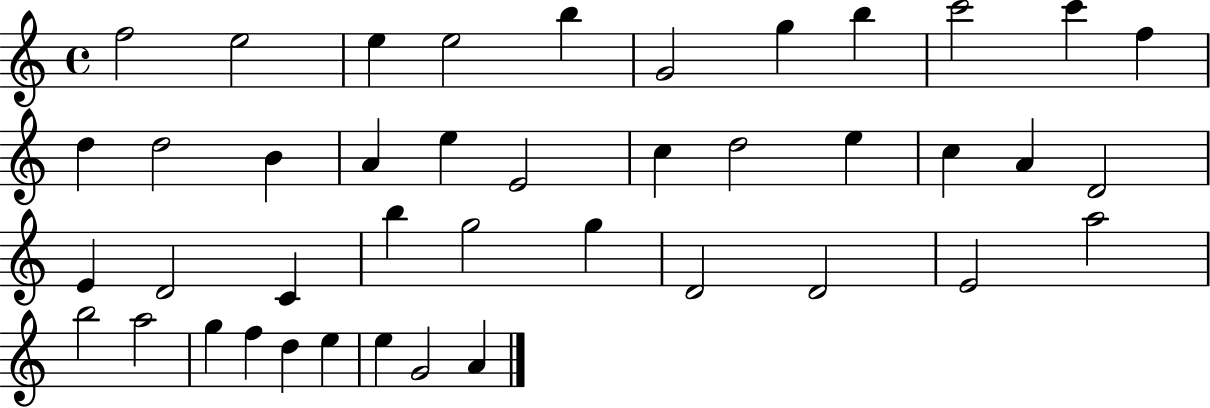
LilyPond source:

{
  \clef treble
  \time 4/4
  \defaultTimeSignature
  \key c \major
  f''2 e''2 | e''4 e''2 b''4 | g'2 g''4 b''4 | c'''2 c'''4 f''4 | \break d''4 d''2 b'4 | a'4 e''4 e'2 | c''4 d''2 e''4 | c''4 a'4 d'2 | \break e'4 d'2 c'4 | b''4 g''2 g''4 | d'2 d'2 | e'2 a''2 | \break b''2 a''2 | g''4 f''4 d''4 e''4 | e''4 g'2 a'4 | \bar "|."
}